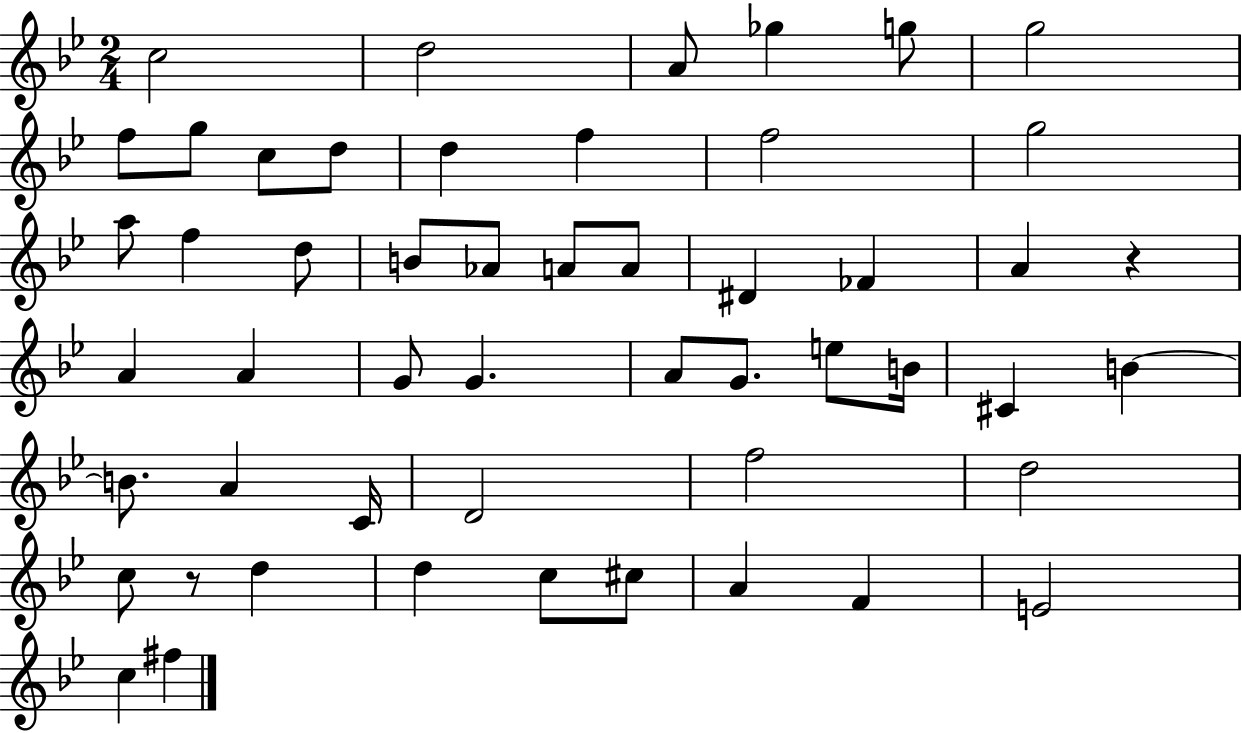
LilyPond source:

{
  \clef treble
  \numericTimeSignature
  \time 2/4
  \key bes \major
  c''2 | d''2 | a'8 ges''4 g''8 | g''2 | \break f''8 g''8 c''8 d''8 | d''4 f''4 | f''2 | g''2 | \break a''8 f''4 d''8 | b'8 aes'8 a'8 a'8 | dis'4 fes'4 | a'4 r4 | \break a'4 a'4 | g'8 g'4. | a'8 g'8. e''8 b'16 | cis'4 b'4~ | \break b'8. a'4 c'16 | d'2 | f''2 | d''2 | \break c''8 r8 d''4 | d''4 c''8 cis''8 | a'4 f'4 | e'2 | \break c''4 fis''4 | \bar "|."
}